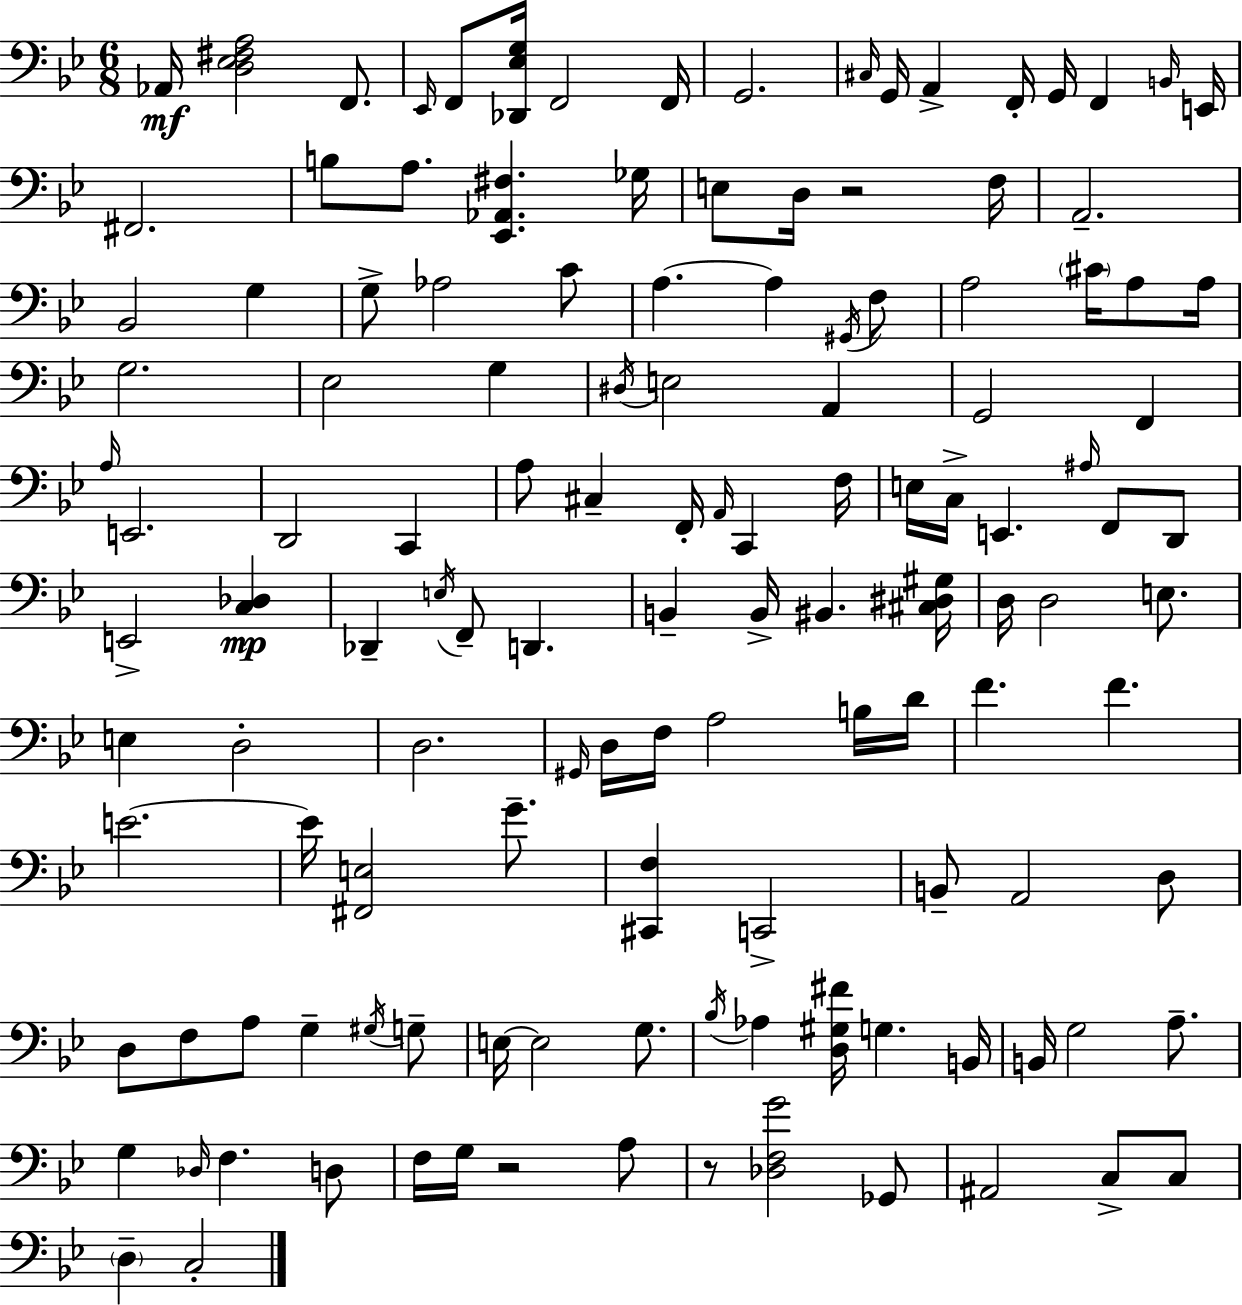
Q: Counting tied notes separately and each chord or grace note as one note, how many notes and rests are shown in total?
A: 130